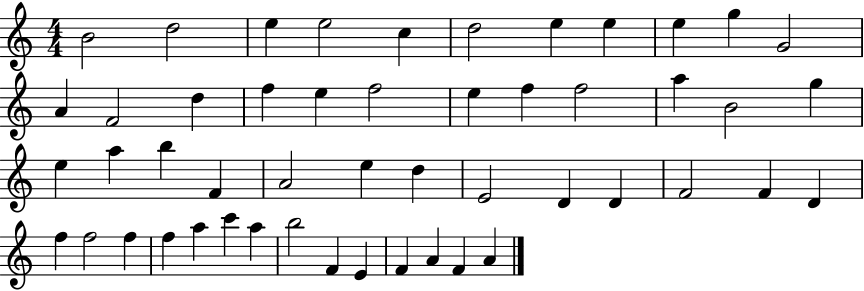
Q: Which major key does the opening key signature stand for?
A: C major